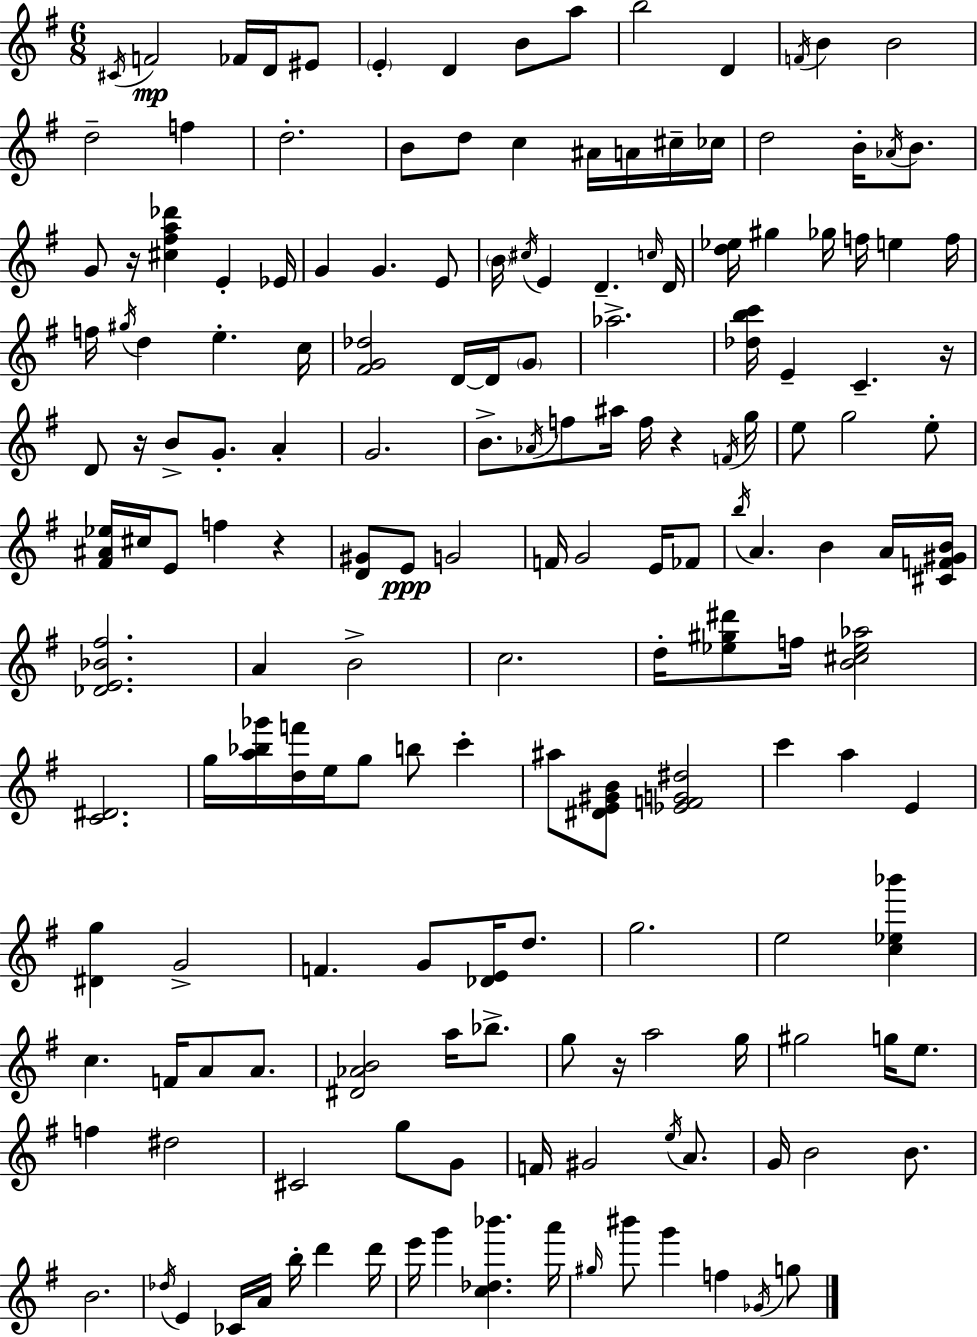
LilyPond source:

{
  \clef treble
  \numericTimeSignature
  \time 6/8
  \key e \minor
  \acciaccatura { cis'16 }\mp f'2 fes'16 d'16 eis'8 | \parenthesize e'4-. d'4 b'8 a''8 | b''2 d'4 | \acciaccatura { f'16 } b'4 b'2 | \break d''2-- f''4 | d''2.-. | b'8 d''8 c''4 ais'16 a'16 cis''16-- ces''16 | d''2 b'16-. \acciaccatura { aes'16 } b'8. | \break g'8 r16 <cis'' fis'' a'' des'''>4 e'4-. ees'16 | g'4 g'4. e'8 | \parenthesize b'16 \acciaccatura { cis''16 } e'4 d'4.-- \grace { c''16 } d'16 | <d'' ees''>16 gis''4 ges''16 f''16 e''4 f''16 | \break f''16 \acciaccatura { gis''16 } d''4 e''4.-. c''16 | <fis' g' des''>2 d'16~ d'16 \parenthesize g'8 | aes''2.-> | <des'' b'' c'''>16 e'4-- c'4.-- r16 | \break d'8 r16 b'8-> g'8.-. a'4-. | g'2. | b'8.-> \acciaccatura { aes'16 } f''8 ais''16 f''16 r4 \acciaccatura { f'16 } g''16 | e''8 g''2 e''8-. | \break <fis' ais' ees''>16 cis''16 e'8 f''4 r4 | <d' gis'>8 e'8\ppp g'2 | f'16 g'2 e'16 fes'8 | \acciaccatura { b''16 } a'4. b'4 a'16 <cis' f' gis' b'>16 | \break <des' e' bes' fis''>2. | a'4 b'2-> | c''2. | d''16-. <ees'' gis'' dis'''>8 f''16 <b' cis'' ees'' aes''>2 | \break <c' dis'>2. | g''16 <a'' bes'' ges'''>16 <d'' f'''>16 e''16 g''8 b''8 c'''4-. | ais''8 <dis' e' gis' b'>8 <ees' f' g' dis''>2 | c'''4 a''4 e'4 | \break <dis' g''>4 g'2-> | f'4. g'8 <des' e'>16 d''8. | g''2. | e''2 <c'' ees'' bes'''>4 | \break c''4. f'16 a'8 a'8. | <dis' aes' b'>2 a''16 bes''8.-> | g''8 r16 a''2 g''16 | gis''2 g''16 e''8. | \break f''4 dis''2 | cis'2 g''8 g'8 | f'16 gis'2 \acciaccatura { e''16 } a'8. | g'16 b'2 b'8. | \break b'2. | \acciaccatura { des''16 } e'4 ces'16 a'16 b''16-. d'''4 d'''16 | e'''16 g'''4 <c'' des'' bes'''>4. a'''16 | \grace { gis''16 } bis'''8 g'''4 f''4 \acciaccatura { ges'16 } g''8 | \break \bar "|."
}